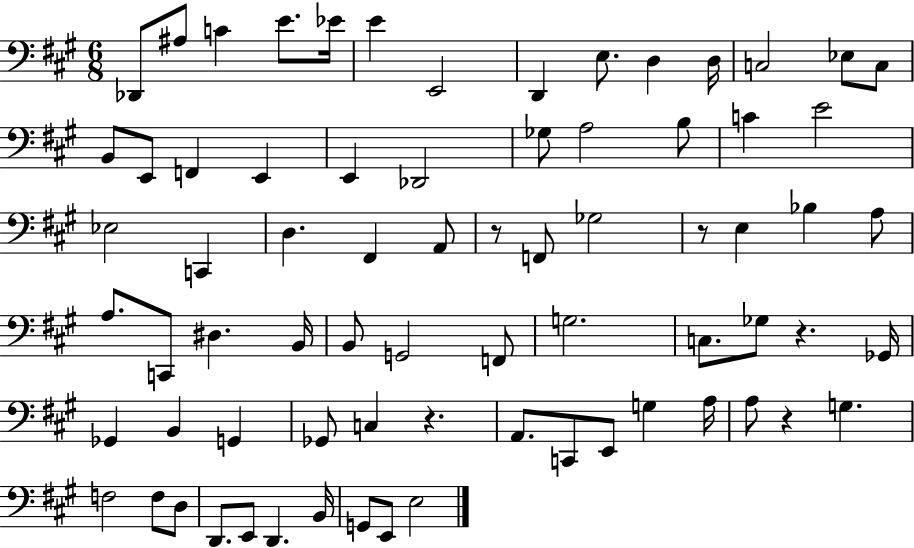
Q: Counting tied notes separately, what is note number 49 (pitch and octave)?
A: G2